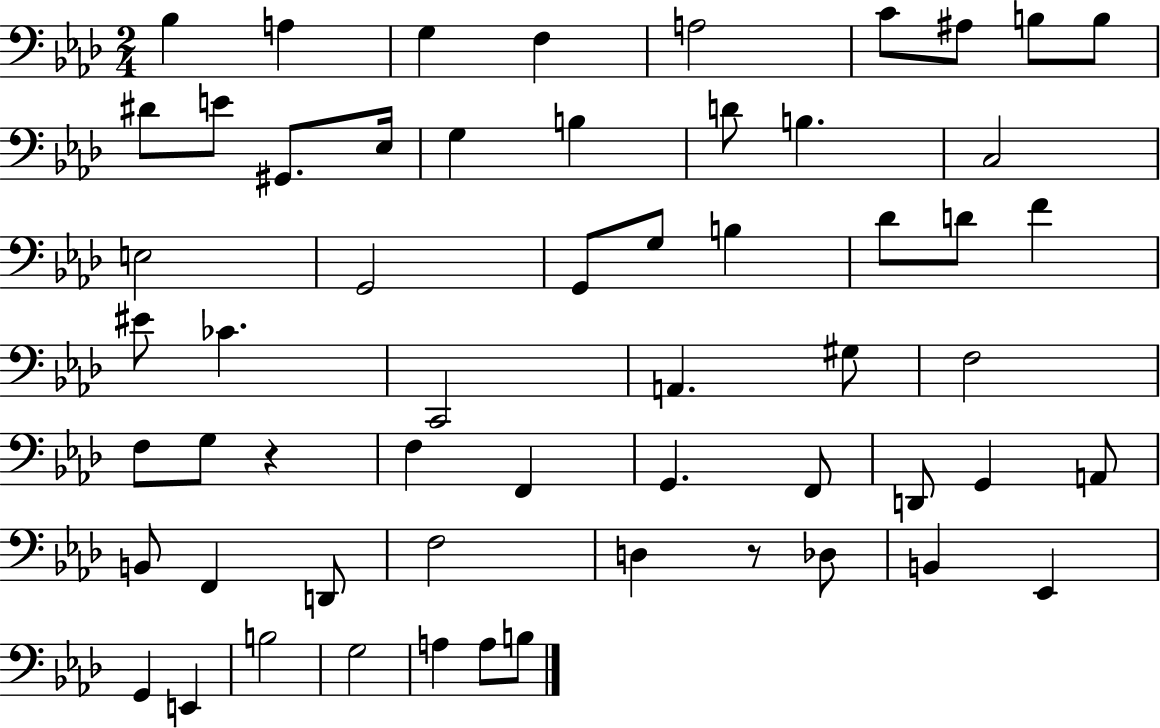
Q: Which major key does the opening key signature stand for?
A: Ab major